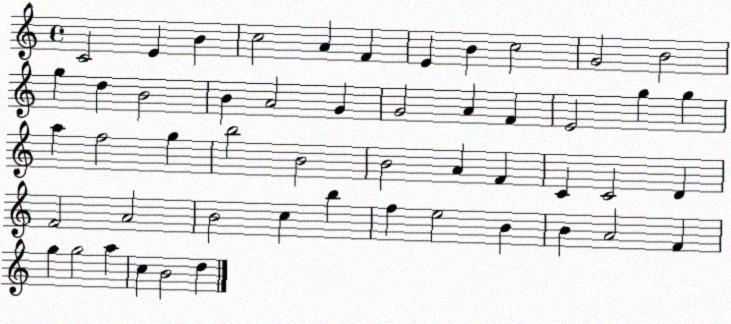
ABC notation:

X:1
T:
M:C
L:1/8
K:C
C4 E2 B2 | c4 A2 F2 | E2 B2 c4 | G4 B4 |
g2 d2 B4 | B2 A4 G2 | G4 A2 F2 | E4 g2 g2 |
a2 f4 g2 | b4 B4 | B4 A2 F2 | C2 C4 D2 |
F4 A4 | B4 c2 b2 | f2 e4 B2 | B2 A4 F2 |
g2 g4 a2 | c2 B4 d2 |]